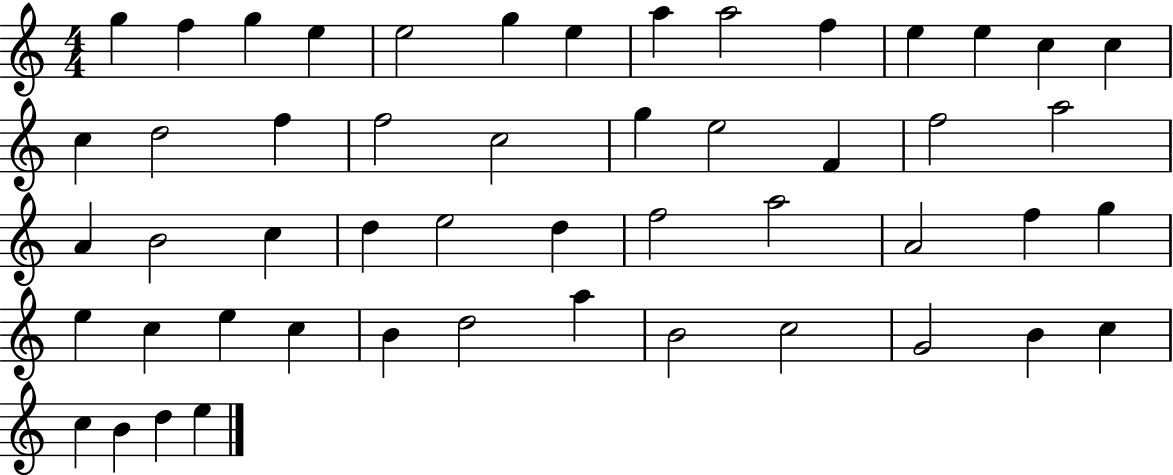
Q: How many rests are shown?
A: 0